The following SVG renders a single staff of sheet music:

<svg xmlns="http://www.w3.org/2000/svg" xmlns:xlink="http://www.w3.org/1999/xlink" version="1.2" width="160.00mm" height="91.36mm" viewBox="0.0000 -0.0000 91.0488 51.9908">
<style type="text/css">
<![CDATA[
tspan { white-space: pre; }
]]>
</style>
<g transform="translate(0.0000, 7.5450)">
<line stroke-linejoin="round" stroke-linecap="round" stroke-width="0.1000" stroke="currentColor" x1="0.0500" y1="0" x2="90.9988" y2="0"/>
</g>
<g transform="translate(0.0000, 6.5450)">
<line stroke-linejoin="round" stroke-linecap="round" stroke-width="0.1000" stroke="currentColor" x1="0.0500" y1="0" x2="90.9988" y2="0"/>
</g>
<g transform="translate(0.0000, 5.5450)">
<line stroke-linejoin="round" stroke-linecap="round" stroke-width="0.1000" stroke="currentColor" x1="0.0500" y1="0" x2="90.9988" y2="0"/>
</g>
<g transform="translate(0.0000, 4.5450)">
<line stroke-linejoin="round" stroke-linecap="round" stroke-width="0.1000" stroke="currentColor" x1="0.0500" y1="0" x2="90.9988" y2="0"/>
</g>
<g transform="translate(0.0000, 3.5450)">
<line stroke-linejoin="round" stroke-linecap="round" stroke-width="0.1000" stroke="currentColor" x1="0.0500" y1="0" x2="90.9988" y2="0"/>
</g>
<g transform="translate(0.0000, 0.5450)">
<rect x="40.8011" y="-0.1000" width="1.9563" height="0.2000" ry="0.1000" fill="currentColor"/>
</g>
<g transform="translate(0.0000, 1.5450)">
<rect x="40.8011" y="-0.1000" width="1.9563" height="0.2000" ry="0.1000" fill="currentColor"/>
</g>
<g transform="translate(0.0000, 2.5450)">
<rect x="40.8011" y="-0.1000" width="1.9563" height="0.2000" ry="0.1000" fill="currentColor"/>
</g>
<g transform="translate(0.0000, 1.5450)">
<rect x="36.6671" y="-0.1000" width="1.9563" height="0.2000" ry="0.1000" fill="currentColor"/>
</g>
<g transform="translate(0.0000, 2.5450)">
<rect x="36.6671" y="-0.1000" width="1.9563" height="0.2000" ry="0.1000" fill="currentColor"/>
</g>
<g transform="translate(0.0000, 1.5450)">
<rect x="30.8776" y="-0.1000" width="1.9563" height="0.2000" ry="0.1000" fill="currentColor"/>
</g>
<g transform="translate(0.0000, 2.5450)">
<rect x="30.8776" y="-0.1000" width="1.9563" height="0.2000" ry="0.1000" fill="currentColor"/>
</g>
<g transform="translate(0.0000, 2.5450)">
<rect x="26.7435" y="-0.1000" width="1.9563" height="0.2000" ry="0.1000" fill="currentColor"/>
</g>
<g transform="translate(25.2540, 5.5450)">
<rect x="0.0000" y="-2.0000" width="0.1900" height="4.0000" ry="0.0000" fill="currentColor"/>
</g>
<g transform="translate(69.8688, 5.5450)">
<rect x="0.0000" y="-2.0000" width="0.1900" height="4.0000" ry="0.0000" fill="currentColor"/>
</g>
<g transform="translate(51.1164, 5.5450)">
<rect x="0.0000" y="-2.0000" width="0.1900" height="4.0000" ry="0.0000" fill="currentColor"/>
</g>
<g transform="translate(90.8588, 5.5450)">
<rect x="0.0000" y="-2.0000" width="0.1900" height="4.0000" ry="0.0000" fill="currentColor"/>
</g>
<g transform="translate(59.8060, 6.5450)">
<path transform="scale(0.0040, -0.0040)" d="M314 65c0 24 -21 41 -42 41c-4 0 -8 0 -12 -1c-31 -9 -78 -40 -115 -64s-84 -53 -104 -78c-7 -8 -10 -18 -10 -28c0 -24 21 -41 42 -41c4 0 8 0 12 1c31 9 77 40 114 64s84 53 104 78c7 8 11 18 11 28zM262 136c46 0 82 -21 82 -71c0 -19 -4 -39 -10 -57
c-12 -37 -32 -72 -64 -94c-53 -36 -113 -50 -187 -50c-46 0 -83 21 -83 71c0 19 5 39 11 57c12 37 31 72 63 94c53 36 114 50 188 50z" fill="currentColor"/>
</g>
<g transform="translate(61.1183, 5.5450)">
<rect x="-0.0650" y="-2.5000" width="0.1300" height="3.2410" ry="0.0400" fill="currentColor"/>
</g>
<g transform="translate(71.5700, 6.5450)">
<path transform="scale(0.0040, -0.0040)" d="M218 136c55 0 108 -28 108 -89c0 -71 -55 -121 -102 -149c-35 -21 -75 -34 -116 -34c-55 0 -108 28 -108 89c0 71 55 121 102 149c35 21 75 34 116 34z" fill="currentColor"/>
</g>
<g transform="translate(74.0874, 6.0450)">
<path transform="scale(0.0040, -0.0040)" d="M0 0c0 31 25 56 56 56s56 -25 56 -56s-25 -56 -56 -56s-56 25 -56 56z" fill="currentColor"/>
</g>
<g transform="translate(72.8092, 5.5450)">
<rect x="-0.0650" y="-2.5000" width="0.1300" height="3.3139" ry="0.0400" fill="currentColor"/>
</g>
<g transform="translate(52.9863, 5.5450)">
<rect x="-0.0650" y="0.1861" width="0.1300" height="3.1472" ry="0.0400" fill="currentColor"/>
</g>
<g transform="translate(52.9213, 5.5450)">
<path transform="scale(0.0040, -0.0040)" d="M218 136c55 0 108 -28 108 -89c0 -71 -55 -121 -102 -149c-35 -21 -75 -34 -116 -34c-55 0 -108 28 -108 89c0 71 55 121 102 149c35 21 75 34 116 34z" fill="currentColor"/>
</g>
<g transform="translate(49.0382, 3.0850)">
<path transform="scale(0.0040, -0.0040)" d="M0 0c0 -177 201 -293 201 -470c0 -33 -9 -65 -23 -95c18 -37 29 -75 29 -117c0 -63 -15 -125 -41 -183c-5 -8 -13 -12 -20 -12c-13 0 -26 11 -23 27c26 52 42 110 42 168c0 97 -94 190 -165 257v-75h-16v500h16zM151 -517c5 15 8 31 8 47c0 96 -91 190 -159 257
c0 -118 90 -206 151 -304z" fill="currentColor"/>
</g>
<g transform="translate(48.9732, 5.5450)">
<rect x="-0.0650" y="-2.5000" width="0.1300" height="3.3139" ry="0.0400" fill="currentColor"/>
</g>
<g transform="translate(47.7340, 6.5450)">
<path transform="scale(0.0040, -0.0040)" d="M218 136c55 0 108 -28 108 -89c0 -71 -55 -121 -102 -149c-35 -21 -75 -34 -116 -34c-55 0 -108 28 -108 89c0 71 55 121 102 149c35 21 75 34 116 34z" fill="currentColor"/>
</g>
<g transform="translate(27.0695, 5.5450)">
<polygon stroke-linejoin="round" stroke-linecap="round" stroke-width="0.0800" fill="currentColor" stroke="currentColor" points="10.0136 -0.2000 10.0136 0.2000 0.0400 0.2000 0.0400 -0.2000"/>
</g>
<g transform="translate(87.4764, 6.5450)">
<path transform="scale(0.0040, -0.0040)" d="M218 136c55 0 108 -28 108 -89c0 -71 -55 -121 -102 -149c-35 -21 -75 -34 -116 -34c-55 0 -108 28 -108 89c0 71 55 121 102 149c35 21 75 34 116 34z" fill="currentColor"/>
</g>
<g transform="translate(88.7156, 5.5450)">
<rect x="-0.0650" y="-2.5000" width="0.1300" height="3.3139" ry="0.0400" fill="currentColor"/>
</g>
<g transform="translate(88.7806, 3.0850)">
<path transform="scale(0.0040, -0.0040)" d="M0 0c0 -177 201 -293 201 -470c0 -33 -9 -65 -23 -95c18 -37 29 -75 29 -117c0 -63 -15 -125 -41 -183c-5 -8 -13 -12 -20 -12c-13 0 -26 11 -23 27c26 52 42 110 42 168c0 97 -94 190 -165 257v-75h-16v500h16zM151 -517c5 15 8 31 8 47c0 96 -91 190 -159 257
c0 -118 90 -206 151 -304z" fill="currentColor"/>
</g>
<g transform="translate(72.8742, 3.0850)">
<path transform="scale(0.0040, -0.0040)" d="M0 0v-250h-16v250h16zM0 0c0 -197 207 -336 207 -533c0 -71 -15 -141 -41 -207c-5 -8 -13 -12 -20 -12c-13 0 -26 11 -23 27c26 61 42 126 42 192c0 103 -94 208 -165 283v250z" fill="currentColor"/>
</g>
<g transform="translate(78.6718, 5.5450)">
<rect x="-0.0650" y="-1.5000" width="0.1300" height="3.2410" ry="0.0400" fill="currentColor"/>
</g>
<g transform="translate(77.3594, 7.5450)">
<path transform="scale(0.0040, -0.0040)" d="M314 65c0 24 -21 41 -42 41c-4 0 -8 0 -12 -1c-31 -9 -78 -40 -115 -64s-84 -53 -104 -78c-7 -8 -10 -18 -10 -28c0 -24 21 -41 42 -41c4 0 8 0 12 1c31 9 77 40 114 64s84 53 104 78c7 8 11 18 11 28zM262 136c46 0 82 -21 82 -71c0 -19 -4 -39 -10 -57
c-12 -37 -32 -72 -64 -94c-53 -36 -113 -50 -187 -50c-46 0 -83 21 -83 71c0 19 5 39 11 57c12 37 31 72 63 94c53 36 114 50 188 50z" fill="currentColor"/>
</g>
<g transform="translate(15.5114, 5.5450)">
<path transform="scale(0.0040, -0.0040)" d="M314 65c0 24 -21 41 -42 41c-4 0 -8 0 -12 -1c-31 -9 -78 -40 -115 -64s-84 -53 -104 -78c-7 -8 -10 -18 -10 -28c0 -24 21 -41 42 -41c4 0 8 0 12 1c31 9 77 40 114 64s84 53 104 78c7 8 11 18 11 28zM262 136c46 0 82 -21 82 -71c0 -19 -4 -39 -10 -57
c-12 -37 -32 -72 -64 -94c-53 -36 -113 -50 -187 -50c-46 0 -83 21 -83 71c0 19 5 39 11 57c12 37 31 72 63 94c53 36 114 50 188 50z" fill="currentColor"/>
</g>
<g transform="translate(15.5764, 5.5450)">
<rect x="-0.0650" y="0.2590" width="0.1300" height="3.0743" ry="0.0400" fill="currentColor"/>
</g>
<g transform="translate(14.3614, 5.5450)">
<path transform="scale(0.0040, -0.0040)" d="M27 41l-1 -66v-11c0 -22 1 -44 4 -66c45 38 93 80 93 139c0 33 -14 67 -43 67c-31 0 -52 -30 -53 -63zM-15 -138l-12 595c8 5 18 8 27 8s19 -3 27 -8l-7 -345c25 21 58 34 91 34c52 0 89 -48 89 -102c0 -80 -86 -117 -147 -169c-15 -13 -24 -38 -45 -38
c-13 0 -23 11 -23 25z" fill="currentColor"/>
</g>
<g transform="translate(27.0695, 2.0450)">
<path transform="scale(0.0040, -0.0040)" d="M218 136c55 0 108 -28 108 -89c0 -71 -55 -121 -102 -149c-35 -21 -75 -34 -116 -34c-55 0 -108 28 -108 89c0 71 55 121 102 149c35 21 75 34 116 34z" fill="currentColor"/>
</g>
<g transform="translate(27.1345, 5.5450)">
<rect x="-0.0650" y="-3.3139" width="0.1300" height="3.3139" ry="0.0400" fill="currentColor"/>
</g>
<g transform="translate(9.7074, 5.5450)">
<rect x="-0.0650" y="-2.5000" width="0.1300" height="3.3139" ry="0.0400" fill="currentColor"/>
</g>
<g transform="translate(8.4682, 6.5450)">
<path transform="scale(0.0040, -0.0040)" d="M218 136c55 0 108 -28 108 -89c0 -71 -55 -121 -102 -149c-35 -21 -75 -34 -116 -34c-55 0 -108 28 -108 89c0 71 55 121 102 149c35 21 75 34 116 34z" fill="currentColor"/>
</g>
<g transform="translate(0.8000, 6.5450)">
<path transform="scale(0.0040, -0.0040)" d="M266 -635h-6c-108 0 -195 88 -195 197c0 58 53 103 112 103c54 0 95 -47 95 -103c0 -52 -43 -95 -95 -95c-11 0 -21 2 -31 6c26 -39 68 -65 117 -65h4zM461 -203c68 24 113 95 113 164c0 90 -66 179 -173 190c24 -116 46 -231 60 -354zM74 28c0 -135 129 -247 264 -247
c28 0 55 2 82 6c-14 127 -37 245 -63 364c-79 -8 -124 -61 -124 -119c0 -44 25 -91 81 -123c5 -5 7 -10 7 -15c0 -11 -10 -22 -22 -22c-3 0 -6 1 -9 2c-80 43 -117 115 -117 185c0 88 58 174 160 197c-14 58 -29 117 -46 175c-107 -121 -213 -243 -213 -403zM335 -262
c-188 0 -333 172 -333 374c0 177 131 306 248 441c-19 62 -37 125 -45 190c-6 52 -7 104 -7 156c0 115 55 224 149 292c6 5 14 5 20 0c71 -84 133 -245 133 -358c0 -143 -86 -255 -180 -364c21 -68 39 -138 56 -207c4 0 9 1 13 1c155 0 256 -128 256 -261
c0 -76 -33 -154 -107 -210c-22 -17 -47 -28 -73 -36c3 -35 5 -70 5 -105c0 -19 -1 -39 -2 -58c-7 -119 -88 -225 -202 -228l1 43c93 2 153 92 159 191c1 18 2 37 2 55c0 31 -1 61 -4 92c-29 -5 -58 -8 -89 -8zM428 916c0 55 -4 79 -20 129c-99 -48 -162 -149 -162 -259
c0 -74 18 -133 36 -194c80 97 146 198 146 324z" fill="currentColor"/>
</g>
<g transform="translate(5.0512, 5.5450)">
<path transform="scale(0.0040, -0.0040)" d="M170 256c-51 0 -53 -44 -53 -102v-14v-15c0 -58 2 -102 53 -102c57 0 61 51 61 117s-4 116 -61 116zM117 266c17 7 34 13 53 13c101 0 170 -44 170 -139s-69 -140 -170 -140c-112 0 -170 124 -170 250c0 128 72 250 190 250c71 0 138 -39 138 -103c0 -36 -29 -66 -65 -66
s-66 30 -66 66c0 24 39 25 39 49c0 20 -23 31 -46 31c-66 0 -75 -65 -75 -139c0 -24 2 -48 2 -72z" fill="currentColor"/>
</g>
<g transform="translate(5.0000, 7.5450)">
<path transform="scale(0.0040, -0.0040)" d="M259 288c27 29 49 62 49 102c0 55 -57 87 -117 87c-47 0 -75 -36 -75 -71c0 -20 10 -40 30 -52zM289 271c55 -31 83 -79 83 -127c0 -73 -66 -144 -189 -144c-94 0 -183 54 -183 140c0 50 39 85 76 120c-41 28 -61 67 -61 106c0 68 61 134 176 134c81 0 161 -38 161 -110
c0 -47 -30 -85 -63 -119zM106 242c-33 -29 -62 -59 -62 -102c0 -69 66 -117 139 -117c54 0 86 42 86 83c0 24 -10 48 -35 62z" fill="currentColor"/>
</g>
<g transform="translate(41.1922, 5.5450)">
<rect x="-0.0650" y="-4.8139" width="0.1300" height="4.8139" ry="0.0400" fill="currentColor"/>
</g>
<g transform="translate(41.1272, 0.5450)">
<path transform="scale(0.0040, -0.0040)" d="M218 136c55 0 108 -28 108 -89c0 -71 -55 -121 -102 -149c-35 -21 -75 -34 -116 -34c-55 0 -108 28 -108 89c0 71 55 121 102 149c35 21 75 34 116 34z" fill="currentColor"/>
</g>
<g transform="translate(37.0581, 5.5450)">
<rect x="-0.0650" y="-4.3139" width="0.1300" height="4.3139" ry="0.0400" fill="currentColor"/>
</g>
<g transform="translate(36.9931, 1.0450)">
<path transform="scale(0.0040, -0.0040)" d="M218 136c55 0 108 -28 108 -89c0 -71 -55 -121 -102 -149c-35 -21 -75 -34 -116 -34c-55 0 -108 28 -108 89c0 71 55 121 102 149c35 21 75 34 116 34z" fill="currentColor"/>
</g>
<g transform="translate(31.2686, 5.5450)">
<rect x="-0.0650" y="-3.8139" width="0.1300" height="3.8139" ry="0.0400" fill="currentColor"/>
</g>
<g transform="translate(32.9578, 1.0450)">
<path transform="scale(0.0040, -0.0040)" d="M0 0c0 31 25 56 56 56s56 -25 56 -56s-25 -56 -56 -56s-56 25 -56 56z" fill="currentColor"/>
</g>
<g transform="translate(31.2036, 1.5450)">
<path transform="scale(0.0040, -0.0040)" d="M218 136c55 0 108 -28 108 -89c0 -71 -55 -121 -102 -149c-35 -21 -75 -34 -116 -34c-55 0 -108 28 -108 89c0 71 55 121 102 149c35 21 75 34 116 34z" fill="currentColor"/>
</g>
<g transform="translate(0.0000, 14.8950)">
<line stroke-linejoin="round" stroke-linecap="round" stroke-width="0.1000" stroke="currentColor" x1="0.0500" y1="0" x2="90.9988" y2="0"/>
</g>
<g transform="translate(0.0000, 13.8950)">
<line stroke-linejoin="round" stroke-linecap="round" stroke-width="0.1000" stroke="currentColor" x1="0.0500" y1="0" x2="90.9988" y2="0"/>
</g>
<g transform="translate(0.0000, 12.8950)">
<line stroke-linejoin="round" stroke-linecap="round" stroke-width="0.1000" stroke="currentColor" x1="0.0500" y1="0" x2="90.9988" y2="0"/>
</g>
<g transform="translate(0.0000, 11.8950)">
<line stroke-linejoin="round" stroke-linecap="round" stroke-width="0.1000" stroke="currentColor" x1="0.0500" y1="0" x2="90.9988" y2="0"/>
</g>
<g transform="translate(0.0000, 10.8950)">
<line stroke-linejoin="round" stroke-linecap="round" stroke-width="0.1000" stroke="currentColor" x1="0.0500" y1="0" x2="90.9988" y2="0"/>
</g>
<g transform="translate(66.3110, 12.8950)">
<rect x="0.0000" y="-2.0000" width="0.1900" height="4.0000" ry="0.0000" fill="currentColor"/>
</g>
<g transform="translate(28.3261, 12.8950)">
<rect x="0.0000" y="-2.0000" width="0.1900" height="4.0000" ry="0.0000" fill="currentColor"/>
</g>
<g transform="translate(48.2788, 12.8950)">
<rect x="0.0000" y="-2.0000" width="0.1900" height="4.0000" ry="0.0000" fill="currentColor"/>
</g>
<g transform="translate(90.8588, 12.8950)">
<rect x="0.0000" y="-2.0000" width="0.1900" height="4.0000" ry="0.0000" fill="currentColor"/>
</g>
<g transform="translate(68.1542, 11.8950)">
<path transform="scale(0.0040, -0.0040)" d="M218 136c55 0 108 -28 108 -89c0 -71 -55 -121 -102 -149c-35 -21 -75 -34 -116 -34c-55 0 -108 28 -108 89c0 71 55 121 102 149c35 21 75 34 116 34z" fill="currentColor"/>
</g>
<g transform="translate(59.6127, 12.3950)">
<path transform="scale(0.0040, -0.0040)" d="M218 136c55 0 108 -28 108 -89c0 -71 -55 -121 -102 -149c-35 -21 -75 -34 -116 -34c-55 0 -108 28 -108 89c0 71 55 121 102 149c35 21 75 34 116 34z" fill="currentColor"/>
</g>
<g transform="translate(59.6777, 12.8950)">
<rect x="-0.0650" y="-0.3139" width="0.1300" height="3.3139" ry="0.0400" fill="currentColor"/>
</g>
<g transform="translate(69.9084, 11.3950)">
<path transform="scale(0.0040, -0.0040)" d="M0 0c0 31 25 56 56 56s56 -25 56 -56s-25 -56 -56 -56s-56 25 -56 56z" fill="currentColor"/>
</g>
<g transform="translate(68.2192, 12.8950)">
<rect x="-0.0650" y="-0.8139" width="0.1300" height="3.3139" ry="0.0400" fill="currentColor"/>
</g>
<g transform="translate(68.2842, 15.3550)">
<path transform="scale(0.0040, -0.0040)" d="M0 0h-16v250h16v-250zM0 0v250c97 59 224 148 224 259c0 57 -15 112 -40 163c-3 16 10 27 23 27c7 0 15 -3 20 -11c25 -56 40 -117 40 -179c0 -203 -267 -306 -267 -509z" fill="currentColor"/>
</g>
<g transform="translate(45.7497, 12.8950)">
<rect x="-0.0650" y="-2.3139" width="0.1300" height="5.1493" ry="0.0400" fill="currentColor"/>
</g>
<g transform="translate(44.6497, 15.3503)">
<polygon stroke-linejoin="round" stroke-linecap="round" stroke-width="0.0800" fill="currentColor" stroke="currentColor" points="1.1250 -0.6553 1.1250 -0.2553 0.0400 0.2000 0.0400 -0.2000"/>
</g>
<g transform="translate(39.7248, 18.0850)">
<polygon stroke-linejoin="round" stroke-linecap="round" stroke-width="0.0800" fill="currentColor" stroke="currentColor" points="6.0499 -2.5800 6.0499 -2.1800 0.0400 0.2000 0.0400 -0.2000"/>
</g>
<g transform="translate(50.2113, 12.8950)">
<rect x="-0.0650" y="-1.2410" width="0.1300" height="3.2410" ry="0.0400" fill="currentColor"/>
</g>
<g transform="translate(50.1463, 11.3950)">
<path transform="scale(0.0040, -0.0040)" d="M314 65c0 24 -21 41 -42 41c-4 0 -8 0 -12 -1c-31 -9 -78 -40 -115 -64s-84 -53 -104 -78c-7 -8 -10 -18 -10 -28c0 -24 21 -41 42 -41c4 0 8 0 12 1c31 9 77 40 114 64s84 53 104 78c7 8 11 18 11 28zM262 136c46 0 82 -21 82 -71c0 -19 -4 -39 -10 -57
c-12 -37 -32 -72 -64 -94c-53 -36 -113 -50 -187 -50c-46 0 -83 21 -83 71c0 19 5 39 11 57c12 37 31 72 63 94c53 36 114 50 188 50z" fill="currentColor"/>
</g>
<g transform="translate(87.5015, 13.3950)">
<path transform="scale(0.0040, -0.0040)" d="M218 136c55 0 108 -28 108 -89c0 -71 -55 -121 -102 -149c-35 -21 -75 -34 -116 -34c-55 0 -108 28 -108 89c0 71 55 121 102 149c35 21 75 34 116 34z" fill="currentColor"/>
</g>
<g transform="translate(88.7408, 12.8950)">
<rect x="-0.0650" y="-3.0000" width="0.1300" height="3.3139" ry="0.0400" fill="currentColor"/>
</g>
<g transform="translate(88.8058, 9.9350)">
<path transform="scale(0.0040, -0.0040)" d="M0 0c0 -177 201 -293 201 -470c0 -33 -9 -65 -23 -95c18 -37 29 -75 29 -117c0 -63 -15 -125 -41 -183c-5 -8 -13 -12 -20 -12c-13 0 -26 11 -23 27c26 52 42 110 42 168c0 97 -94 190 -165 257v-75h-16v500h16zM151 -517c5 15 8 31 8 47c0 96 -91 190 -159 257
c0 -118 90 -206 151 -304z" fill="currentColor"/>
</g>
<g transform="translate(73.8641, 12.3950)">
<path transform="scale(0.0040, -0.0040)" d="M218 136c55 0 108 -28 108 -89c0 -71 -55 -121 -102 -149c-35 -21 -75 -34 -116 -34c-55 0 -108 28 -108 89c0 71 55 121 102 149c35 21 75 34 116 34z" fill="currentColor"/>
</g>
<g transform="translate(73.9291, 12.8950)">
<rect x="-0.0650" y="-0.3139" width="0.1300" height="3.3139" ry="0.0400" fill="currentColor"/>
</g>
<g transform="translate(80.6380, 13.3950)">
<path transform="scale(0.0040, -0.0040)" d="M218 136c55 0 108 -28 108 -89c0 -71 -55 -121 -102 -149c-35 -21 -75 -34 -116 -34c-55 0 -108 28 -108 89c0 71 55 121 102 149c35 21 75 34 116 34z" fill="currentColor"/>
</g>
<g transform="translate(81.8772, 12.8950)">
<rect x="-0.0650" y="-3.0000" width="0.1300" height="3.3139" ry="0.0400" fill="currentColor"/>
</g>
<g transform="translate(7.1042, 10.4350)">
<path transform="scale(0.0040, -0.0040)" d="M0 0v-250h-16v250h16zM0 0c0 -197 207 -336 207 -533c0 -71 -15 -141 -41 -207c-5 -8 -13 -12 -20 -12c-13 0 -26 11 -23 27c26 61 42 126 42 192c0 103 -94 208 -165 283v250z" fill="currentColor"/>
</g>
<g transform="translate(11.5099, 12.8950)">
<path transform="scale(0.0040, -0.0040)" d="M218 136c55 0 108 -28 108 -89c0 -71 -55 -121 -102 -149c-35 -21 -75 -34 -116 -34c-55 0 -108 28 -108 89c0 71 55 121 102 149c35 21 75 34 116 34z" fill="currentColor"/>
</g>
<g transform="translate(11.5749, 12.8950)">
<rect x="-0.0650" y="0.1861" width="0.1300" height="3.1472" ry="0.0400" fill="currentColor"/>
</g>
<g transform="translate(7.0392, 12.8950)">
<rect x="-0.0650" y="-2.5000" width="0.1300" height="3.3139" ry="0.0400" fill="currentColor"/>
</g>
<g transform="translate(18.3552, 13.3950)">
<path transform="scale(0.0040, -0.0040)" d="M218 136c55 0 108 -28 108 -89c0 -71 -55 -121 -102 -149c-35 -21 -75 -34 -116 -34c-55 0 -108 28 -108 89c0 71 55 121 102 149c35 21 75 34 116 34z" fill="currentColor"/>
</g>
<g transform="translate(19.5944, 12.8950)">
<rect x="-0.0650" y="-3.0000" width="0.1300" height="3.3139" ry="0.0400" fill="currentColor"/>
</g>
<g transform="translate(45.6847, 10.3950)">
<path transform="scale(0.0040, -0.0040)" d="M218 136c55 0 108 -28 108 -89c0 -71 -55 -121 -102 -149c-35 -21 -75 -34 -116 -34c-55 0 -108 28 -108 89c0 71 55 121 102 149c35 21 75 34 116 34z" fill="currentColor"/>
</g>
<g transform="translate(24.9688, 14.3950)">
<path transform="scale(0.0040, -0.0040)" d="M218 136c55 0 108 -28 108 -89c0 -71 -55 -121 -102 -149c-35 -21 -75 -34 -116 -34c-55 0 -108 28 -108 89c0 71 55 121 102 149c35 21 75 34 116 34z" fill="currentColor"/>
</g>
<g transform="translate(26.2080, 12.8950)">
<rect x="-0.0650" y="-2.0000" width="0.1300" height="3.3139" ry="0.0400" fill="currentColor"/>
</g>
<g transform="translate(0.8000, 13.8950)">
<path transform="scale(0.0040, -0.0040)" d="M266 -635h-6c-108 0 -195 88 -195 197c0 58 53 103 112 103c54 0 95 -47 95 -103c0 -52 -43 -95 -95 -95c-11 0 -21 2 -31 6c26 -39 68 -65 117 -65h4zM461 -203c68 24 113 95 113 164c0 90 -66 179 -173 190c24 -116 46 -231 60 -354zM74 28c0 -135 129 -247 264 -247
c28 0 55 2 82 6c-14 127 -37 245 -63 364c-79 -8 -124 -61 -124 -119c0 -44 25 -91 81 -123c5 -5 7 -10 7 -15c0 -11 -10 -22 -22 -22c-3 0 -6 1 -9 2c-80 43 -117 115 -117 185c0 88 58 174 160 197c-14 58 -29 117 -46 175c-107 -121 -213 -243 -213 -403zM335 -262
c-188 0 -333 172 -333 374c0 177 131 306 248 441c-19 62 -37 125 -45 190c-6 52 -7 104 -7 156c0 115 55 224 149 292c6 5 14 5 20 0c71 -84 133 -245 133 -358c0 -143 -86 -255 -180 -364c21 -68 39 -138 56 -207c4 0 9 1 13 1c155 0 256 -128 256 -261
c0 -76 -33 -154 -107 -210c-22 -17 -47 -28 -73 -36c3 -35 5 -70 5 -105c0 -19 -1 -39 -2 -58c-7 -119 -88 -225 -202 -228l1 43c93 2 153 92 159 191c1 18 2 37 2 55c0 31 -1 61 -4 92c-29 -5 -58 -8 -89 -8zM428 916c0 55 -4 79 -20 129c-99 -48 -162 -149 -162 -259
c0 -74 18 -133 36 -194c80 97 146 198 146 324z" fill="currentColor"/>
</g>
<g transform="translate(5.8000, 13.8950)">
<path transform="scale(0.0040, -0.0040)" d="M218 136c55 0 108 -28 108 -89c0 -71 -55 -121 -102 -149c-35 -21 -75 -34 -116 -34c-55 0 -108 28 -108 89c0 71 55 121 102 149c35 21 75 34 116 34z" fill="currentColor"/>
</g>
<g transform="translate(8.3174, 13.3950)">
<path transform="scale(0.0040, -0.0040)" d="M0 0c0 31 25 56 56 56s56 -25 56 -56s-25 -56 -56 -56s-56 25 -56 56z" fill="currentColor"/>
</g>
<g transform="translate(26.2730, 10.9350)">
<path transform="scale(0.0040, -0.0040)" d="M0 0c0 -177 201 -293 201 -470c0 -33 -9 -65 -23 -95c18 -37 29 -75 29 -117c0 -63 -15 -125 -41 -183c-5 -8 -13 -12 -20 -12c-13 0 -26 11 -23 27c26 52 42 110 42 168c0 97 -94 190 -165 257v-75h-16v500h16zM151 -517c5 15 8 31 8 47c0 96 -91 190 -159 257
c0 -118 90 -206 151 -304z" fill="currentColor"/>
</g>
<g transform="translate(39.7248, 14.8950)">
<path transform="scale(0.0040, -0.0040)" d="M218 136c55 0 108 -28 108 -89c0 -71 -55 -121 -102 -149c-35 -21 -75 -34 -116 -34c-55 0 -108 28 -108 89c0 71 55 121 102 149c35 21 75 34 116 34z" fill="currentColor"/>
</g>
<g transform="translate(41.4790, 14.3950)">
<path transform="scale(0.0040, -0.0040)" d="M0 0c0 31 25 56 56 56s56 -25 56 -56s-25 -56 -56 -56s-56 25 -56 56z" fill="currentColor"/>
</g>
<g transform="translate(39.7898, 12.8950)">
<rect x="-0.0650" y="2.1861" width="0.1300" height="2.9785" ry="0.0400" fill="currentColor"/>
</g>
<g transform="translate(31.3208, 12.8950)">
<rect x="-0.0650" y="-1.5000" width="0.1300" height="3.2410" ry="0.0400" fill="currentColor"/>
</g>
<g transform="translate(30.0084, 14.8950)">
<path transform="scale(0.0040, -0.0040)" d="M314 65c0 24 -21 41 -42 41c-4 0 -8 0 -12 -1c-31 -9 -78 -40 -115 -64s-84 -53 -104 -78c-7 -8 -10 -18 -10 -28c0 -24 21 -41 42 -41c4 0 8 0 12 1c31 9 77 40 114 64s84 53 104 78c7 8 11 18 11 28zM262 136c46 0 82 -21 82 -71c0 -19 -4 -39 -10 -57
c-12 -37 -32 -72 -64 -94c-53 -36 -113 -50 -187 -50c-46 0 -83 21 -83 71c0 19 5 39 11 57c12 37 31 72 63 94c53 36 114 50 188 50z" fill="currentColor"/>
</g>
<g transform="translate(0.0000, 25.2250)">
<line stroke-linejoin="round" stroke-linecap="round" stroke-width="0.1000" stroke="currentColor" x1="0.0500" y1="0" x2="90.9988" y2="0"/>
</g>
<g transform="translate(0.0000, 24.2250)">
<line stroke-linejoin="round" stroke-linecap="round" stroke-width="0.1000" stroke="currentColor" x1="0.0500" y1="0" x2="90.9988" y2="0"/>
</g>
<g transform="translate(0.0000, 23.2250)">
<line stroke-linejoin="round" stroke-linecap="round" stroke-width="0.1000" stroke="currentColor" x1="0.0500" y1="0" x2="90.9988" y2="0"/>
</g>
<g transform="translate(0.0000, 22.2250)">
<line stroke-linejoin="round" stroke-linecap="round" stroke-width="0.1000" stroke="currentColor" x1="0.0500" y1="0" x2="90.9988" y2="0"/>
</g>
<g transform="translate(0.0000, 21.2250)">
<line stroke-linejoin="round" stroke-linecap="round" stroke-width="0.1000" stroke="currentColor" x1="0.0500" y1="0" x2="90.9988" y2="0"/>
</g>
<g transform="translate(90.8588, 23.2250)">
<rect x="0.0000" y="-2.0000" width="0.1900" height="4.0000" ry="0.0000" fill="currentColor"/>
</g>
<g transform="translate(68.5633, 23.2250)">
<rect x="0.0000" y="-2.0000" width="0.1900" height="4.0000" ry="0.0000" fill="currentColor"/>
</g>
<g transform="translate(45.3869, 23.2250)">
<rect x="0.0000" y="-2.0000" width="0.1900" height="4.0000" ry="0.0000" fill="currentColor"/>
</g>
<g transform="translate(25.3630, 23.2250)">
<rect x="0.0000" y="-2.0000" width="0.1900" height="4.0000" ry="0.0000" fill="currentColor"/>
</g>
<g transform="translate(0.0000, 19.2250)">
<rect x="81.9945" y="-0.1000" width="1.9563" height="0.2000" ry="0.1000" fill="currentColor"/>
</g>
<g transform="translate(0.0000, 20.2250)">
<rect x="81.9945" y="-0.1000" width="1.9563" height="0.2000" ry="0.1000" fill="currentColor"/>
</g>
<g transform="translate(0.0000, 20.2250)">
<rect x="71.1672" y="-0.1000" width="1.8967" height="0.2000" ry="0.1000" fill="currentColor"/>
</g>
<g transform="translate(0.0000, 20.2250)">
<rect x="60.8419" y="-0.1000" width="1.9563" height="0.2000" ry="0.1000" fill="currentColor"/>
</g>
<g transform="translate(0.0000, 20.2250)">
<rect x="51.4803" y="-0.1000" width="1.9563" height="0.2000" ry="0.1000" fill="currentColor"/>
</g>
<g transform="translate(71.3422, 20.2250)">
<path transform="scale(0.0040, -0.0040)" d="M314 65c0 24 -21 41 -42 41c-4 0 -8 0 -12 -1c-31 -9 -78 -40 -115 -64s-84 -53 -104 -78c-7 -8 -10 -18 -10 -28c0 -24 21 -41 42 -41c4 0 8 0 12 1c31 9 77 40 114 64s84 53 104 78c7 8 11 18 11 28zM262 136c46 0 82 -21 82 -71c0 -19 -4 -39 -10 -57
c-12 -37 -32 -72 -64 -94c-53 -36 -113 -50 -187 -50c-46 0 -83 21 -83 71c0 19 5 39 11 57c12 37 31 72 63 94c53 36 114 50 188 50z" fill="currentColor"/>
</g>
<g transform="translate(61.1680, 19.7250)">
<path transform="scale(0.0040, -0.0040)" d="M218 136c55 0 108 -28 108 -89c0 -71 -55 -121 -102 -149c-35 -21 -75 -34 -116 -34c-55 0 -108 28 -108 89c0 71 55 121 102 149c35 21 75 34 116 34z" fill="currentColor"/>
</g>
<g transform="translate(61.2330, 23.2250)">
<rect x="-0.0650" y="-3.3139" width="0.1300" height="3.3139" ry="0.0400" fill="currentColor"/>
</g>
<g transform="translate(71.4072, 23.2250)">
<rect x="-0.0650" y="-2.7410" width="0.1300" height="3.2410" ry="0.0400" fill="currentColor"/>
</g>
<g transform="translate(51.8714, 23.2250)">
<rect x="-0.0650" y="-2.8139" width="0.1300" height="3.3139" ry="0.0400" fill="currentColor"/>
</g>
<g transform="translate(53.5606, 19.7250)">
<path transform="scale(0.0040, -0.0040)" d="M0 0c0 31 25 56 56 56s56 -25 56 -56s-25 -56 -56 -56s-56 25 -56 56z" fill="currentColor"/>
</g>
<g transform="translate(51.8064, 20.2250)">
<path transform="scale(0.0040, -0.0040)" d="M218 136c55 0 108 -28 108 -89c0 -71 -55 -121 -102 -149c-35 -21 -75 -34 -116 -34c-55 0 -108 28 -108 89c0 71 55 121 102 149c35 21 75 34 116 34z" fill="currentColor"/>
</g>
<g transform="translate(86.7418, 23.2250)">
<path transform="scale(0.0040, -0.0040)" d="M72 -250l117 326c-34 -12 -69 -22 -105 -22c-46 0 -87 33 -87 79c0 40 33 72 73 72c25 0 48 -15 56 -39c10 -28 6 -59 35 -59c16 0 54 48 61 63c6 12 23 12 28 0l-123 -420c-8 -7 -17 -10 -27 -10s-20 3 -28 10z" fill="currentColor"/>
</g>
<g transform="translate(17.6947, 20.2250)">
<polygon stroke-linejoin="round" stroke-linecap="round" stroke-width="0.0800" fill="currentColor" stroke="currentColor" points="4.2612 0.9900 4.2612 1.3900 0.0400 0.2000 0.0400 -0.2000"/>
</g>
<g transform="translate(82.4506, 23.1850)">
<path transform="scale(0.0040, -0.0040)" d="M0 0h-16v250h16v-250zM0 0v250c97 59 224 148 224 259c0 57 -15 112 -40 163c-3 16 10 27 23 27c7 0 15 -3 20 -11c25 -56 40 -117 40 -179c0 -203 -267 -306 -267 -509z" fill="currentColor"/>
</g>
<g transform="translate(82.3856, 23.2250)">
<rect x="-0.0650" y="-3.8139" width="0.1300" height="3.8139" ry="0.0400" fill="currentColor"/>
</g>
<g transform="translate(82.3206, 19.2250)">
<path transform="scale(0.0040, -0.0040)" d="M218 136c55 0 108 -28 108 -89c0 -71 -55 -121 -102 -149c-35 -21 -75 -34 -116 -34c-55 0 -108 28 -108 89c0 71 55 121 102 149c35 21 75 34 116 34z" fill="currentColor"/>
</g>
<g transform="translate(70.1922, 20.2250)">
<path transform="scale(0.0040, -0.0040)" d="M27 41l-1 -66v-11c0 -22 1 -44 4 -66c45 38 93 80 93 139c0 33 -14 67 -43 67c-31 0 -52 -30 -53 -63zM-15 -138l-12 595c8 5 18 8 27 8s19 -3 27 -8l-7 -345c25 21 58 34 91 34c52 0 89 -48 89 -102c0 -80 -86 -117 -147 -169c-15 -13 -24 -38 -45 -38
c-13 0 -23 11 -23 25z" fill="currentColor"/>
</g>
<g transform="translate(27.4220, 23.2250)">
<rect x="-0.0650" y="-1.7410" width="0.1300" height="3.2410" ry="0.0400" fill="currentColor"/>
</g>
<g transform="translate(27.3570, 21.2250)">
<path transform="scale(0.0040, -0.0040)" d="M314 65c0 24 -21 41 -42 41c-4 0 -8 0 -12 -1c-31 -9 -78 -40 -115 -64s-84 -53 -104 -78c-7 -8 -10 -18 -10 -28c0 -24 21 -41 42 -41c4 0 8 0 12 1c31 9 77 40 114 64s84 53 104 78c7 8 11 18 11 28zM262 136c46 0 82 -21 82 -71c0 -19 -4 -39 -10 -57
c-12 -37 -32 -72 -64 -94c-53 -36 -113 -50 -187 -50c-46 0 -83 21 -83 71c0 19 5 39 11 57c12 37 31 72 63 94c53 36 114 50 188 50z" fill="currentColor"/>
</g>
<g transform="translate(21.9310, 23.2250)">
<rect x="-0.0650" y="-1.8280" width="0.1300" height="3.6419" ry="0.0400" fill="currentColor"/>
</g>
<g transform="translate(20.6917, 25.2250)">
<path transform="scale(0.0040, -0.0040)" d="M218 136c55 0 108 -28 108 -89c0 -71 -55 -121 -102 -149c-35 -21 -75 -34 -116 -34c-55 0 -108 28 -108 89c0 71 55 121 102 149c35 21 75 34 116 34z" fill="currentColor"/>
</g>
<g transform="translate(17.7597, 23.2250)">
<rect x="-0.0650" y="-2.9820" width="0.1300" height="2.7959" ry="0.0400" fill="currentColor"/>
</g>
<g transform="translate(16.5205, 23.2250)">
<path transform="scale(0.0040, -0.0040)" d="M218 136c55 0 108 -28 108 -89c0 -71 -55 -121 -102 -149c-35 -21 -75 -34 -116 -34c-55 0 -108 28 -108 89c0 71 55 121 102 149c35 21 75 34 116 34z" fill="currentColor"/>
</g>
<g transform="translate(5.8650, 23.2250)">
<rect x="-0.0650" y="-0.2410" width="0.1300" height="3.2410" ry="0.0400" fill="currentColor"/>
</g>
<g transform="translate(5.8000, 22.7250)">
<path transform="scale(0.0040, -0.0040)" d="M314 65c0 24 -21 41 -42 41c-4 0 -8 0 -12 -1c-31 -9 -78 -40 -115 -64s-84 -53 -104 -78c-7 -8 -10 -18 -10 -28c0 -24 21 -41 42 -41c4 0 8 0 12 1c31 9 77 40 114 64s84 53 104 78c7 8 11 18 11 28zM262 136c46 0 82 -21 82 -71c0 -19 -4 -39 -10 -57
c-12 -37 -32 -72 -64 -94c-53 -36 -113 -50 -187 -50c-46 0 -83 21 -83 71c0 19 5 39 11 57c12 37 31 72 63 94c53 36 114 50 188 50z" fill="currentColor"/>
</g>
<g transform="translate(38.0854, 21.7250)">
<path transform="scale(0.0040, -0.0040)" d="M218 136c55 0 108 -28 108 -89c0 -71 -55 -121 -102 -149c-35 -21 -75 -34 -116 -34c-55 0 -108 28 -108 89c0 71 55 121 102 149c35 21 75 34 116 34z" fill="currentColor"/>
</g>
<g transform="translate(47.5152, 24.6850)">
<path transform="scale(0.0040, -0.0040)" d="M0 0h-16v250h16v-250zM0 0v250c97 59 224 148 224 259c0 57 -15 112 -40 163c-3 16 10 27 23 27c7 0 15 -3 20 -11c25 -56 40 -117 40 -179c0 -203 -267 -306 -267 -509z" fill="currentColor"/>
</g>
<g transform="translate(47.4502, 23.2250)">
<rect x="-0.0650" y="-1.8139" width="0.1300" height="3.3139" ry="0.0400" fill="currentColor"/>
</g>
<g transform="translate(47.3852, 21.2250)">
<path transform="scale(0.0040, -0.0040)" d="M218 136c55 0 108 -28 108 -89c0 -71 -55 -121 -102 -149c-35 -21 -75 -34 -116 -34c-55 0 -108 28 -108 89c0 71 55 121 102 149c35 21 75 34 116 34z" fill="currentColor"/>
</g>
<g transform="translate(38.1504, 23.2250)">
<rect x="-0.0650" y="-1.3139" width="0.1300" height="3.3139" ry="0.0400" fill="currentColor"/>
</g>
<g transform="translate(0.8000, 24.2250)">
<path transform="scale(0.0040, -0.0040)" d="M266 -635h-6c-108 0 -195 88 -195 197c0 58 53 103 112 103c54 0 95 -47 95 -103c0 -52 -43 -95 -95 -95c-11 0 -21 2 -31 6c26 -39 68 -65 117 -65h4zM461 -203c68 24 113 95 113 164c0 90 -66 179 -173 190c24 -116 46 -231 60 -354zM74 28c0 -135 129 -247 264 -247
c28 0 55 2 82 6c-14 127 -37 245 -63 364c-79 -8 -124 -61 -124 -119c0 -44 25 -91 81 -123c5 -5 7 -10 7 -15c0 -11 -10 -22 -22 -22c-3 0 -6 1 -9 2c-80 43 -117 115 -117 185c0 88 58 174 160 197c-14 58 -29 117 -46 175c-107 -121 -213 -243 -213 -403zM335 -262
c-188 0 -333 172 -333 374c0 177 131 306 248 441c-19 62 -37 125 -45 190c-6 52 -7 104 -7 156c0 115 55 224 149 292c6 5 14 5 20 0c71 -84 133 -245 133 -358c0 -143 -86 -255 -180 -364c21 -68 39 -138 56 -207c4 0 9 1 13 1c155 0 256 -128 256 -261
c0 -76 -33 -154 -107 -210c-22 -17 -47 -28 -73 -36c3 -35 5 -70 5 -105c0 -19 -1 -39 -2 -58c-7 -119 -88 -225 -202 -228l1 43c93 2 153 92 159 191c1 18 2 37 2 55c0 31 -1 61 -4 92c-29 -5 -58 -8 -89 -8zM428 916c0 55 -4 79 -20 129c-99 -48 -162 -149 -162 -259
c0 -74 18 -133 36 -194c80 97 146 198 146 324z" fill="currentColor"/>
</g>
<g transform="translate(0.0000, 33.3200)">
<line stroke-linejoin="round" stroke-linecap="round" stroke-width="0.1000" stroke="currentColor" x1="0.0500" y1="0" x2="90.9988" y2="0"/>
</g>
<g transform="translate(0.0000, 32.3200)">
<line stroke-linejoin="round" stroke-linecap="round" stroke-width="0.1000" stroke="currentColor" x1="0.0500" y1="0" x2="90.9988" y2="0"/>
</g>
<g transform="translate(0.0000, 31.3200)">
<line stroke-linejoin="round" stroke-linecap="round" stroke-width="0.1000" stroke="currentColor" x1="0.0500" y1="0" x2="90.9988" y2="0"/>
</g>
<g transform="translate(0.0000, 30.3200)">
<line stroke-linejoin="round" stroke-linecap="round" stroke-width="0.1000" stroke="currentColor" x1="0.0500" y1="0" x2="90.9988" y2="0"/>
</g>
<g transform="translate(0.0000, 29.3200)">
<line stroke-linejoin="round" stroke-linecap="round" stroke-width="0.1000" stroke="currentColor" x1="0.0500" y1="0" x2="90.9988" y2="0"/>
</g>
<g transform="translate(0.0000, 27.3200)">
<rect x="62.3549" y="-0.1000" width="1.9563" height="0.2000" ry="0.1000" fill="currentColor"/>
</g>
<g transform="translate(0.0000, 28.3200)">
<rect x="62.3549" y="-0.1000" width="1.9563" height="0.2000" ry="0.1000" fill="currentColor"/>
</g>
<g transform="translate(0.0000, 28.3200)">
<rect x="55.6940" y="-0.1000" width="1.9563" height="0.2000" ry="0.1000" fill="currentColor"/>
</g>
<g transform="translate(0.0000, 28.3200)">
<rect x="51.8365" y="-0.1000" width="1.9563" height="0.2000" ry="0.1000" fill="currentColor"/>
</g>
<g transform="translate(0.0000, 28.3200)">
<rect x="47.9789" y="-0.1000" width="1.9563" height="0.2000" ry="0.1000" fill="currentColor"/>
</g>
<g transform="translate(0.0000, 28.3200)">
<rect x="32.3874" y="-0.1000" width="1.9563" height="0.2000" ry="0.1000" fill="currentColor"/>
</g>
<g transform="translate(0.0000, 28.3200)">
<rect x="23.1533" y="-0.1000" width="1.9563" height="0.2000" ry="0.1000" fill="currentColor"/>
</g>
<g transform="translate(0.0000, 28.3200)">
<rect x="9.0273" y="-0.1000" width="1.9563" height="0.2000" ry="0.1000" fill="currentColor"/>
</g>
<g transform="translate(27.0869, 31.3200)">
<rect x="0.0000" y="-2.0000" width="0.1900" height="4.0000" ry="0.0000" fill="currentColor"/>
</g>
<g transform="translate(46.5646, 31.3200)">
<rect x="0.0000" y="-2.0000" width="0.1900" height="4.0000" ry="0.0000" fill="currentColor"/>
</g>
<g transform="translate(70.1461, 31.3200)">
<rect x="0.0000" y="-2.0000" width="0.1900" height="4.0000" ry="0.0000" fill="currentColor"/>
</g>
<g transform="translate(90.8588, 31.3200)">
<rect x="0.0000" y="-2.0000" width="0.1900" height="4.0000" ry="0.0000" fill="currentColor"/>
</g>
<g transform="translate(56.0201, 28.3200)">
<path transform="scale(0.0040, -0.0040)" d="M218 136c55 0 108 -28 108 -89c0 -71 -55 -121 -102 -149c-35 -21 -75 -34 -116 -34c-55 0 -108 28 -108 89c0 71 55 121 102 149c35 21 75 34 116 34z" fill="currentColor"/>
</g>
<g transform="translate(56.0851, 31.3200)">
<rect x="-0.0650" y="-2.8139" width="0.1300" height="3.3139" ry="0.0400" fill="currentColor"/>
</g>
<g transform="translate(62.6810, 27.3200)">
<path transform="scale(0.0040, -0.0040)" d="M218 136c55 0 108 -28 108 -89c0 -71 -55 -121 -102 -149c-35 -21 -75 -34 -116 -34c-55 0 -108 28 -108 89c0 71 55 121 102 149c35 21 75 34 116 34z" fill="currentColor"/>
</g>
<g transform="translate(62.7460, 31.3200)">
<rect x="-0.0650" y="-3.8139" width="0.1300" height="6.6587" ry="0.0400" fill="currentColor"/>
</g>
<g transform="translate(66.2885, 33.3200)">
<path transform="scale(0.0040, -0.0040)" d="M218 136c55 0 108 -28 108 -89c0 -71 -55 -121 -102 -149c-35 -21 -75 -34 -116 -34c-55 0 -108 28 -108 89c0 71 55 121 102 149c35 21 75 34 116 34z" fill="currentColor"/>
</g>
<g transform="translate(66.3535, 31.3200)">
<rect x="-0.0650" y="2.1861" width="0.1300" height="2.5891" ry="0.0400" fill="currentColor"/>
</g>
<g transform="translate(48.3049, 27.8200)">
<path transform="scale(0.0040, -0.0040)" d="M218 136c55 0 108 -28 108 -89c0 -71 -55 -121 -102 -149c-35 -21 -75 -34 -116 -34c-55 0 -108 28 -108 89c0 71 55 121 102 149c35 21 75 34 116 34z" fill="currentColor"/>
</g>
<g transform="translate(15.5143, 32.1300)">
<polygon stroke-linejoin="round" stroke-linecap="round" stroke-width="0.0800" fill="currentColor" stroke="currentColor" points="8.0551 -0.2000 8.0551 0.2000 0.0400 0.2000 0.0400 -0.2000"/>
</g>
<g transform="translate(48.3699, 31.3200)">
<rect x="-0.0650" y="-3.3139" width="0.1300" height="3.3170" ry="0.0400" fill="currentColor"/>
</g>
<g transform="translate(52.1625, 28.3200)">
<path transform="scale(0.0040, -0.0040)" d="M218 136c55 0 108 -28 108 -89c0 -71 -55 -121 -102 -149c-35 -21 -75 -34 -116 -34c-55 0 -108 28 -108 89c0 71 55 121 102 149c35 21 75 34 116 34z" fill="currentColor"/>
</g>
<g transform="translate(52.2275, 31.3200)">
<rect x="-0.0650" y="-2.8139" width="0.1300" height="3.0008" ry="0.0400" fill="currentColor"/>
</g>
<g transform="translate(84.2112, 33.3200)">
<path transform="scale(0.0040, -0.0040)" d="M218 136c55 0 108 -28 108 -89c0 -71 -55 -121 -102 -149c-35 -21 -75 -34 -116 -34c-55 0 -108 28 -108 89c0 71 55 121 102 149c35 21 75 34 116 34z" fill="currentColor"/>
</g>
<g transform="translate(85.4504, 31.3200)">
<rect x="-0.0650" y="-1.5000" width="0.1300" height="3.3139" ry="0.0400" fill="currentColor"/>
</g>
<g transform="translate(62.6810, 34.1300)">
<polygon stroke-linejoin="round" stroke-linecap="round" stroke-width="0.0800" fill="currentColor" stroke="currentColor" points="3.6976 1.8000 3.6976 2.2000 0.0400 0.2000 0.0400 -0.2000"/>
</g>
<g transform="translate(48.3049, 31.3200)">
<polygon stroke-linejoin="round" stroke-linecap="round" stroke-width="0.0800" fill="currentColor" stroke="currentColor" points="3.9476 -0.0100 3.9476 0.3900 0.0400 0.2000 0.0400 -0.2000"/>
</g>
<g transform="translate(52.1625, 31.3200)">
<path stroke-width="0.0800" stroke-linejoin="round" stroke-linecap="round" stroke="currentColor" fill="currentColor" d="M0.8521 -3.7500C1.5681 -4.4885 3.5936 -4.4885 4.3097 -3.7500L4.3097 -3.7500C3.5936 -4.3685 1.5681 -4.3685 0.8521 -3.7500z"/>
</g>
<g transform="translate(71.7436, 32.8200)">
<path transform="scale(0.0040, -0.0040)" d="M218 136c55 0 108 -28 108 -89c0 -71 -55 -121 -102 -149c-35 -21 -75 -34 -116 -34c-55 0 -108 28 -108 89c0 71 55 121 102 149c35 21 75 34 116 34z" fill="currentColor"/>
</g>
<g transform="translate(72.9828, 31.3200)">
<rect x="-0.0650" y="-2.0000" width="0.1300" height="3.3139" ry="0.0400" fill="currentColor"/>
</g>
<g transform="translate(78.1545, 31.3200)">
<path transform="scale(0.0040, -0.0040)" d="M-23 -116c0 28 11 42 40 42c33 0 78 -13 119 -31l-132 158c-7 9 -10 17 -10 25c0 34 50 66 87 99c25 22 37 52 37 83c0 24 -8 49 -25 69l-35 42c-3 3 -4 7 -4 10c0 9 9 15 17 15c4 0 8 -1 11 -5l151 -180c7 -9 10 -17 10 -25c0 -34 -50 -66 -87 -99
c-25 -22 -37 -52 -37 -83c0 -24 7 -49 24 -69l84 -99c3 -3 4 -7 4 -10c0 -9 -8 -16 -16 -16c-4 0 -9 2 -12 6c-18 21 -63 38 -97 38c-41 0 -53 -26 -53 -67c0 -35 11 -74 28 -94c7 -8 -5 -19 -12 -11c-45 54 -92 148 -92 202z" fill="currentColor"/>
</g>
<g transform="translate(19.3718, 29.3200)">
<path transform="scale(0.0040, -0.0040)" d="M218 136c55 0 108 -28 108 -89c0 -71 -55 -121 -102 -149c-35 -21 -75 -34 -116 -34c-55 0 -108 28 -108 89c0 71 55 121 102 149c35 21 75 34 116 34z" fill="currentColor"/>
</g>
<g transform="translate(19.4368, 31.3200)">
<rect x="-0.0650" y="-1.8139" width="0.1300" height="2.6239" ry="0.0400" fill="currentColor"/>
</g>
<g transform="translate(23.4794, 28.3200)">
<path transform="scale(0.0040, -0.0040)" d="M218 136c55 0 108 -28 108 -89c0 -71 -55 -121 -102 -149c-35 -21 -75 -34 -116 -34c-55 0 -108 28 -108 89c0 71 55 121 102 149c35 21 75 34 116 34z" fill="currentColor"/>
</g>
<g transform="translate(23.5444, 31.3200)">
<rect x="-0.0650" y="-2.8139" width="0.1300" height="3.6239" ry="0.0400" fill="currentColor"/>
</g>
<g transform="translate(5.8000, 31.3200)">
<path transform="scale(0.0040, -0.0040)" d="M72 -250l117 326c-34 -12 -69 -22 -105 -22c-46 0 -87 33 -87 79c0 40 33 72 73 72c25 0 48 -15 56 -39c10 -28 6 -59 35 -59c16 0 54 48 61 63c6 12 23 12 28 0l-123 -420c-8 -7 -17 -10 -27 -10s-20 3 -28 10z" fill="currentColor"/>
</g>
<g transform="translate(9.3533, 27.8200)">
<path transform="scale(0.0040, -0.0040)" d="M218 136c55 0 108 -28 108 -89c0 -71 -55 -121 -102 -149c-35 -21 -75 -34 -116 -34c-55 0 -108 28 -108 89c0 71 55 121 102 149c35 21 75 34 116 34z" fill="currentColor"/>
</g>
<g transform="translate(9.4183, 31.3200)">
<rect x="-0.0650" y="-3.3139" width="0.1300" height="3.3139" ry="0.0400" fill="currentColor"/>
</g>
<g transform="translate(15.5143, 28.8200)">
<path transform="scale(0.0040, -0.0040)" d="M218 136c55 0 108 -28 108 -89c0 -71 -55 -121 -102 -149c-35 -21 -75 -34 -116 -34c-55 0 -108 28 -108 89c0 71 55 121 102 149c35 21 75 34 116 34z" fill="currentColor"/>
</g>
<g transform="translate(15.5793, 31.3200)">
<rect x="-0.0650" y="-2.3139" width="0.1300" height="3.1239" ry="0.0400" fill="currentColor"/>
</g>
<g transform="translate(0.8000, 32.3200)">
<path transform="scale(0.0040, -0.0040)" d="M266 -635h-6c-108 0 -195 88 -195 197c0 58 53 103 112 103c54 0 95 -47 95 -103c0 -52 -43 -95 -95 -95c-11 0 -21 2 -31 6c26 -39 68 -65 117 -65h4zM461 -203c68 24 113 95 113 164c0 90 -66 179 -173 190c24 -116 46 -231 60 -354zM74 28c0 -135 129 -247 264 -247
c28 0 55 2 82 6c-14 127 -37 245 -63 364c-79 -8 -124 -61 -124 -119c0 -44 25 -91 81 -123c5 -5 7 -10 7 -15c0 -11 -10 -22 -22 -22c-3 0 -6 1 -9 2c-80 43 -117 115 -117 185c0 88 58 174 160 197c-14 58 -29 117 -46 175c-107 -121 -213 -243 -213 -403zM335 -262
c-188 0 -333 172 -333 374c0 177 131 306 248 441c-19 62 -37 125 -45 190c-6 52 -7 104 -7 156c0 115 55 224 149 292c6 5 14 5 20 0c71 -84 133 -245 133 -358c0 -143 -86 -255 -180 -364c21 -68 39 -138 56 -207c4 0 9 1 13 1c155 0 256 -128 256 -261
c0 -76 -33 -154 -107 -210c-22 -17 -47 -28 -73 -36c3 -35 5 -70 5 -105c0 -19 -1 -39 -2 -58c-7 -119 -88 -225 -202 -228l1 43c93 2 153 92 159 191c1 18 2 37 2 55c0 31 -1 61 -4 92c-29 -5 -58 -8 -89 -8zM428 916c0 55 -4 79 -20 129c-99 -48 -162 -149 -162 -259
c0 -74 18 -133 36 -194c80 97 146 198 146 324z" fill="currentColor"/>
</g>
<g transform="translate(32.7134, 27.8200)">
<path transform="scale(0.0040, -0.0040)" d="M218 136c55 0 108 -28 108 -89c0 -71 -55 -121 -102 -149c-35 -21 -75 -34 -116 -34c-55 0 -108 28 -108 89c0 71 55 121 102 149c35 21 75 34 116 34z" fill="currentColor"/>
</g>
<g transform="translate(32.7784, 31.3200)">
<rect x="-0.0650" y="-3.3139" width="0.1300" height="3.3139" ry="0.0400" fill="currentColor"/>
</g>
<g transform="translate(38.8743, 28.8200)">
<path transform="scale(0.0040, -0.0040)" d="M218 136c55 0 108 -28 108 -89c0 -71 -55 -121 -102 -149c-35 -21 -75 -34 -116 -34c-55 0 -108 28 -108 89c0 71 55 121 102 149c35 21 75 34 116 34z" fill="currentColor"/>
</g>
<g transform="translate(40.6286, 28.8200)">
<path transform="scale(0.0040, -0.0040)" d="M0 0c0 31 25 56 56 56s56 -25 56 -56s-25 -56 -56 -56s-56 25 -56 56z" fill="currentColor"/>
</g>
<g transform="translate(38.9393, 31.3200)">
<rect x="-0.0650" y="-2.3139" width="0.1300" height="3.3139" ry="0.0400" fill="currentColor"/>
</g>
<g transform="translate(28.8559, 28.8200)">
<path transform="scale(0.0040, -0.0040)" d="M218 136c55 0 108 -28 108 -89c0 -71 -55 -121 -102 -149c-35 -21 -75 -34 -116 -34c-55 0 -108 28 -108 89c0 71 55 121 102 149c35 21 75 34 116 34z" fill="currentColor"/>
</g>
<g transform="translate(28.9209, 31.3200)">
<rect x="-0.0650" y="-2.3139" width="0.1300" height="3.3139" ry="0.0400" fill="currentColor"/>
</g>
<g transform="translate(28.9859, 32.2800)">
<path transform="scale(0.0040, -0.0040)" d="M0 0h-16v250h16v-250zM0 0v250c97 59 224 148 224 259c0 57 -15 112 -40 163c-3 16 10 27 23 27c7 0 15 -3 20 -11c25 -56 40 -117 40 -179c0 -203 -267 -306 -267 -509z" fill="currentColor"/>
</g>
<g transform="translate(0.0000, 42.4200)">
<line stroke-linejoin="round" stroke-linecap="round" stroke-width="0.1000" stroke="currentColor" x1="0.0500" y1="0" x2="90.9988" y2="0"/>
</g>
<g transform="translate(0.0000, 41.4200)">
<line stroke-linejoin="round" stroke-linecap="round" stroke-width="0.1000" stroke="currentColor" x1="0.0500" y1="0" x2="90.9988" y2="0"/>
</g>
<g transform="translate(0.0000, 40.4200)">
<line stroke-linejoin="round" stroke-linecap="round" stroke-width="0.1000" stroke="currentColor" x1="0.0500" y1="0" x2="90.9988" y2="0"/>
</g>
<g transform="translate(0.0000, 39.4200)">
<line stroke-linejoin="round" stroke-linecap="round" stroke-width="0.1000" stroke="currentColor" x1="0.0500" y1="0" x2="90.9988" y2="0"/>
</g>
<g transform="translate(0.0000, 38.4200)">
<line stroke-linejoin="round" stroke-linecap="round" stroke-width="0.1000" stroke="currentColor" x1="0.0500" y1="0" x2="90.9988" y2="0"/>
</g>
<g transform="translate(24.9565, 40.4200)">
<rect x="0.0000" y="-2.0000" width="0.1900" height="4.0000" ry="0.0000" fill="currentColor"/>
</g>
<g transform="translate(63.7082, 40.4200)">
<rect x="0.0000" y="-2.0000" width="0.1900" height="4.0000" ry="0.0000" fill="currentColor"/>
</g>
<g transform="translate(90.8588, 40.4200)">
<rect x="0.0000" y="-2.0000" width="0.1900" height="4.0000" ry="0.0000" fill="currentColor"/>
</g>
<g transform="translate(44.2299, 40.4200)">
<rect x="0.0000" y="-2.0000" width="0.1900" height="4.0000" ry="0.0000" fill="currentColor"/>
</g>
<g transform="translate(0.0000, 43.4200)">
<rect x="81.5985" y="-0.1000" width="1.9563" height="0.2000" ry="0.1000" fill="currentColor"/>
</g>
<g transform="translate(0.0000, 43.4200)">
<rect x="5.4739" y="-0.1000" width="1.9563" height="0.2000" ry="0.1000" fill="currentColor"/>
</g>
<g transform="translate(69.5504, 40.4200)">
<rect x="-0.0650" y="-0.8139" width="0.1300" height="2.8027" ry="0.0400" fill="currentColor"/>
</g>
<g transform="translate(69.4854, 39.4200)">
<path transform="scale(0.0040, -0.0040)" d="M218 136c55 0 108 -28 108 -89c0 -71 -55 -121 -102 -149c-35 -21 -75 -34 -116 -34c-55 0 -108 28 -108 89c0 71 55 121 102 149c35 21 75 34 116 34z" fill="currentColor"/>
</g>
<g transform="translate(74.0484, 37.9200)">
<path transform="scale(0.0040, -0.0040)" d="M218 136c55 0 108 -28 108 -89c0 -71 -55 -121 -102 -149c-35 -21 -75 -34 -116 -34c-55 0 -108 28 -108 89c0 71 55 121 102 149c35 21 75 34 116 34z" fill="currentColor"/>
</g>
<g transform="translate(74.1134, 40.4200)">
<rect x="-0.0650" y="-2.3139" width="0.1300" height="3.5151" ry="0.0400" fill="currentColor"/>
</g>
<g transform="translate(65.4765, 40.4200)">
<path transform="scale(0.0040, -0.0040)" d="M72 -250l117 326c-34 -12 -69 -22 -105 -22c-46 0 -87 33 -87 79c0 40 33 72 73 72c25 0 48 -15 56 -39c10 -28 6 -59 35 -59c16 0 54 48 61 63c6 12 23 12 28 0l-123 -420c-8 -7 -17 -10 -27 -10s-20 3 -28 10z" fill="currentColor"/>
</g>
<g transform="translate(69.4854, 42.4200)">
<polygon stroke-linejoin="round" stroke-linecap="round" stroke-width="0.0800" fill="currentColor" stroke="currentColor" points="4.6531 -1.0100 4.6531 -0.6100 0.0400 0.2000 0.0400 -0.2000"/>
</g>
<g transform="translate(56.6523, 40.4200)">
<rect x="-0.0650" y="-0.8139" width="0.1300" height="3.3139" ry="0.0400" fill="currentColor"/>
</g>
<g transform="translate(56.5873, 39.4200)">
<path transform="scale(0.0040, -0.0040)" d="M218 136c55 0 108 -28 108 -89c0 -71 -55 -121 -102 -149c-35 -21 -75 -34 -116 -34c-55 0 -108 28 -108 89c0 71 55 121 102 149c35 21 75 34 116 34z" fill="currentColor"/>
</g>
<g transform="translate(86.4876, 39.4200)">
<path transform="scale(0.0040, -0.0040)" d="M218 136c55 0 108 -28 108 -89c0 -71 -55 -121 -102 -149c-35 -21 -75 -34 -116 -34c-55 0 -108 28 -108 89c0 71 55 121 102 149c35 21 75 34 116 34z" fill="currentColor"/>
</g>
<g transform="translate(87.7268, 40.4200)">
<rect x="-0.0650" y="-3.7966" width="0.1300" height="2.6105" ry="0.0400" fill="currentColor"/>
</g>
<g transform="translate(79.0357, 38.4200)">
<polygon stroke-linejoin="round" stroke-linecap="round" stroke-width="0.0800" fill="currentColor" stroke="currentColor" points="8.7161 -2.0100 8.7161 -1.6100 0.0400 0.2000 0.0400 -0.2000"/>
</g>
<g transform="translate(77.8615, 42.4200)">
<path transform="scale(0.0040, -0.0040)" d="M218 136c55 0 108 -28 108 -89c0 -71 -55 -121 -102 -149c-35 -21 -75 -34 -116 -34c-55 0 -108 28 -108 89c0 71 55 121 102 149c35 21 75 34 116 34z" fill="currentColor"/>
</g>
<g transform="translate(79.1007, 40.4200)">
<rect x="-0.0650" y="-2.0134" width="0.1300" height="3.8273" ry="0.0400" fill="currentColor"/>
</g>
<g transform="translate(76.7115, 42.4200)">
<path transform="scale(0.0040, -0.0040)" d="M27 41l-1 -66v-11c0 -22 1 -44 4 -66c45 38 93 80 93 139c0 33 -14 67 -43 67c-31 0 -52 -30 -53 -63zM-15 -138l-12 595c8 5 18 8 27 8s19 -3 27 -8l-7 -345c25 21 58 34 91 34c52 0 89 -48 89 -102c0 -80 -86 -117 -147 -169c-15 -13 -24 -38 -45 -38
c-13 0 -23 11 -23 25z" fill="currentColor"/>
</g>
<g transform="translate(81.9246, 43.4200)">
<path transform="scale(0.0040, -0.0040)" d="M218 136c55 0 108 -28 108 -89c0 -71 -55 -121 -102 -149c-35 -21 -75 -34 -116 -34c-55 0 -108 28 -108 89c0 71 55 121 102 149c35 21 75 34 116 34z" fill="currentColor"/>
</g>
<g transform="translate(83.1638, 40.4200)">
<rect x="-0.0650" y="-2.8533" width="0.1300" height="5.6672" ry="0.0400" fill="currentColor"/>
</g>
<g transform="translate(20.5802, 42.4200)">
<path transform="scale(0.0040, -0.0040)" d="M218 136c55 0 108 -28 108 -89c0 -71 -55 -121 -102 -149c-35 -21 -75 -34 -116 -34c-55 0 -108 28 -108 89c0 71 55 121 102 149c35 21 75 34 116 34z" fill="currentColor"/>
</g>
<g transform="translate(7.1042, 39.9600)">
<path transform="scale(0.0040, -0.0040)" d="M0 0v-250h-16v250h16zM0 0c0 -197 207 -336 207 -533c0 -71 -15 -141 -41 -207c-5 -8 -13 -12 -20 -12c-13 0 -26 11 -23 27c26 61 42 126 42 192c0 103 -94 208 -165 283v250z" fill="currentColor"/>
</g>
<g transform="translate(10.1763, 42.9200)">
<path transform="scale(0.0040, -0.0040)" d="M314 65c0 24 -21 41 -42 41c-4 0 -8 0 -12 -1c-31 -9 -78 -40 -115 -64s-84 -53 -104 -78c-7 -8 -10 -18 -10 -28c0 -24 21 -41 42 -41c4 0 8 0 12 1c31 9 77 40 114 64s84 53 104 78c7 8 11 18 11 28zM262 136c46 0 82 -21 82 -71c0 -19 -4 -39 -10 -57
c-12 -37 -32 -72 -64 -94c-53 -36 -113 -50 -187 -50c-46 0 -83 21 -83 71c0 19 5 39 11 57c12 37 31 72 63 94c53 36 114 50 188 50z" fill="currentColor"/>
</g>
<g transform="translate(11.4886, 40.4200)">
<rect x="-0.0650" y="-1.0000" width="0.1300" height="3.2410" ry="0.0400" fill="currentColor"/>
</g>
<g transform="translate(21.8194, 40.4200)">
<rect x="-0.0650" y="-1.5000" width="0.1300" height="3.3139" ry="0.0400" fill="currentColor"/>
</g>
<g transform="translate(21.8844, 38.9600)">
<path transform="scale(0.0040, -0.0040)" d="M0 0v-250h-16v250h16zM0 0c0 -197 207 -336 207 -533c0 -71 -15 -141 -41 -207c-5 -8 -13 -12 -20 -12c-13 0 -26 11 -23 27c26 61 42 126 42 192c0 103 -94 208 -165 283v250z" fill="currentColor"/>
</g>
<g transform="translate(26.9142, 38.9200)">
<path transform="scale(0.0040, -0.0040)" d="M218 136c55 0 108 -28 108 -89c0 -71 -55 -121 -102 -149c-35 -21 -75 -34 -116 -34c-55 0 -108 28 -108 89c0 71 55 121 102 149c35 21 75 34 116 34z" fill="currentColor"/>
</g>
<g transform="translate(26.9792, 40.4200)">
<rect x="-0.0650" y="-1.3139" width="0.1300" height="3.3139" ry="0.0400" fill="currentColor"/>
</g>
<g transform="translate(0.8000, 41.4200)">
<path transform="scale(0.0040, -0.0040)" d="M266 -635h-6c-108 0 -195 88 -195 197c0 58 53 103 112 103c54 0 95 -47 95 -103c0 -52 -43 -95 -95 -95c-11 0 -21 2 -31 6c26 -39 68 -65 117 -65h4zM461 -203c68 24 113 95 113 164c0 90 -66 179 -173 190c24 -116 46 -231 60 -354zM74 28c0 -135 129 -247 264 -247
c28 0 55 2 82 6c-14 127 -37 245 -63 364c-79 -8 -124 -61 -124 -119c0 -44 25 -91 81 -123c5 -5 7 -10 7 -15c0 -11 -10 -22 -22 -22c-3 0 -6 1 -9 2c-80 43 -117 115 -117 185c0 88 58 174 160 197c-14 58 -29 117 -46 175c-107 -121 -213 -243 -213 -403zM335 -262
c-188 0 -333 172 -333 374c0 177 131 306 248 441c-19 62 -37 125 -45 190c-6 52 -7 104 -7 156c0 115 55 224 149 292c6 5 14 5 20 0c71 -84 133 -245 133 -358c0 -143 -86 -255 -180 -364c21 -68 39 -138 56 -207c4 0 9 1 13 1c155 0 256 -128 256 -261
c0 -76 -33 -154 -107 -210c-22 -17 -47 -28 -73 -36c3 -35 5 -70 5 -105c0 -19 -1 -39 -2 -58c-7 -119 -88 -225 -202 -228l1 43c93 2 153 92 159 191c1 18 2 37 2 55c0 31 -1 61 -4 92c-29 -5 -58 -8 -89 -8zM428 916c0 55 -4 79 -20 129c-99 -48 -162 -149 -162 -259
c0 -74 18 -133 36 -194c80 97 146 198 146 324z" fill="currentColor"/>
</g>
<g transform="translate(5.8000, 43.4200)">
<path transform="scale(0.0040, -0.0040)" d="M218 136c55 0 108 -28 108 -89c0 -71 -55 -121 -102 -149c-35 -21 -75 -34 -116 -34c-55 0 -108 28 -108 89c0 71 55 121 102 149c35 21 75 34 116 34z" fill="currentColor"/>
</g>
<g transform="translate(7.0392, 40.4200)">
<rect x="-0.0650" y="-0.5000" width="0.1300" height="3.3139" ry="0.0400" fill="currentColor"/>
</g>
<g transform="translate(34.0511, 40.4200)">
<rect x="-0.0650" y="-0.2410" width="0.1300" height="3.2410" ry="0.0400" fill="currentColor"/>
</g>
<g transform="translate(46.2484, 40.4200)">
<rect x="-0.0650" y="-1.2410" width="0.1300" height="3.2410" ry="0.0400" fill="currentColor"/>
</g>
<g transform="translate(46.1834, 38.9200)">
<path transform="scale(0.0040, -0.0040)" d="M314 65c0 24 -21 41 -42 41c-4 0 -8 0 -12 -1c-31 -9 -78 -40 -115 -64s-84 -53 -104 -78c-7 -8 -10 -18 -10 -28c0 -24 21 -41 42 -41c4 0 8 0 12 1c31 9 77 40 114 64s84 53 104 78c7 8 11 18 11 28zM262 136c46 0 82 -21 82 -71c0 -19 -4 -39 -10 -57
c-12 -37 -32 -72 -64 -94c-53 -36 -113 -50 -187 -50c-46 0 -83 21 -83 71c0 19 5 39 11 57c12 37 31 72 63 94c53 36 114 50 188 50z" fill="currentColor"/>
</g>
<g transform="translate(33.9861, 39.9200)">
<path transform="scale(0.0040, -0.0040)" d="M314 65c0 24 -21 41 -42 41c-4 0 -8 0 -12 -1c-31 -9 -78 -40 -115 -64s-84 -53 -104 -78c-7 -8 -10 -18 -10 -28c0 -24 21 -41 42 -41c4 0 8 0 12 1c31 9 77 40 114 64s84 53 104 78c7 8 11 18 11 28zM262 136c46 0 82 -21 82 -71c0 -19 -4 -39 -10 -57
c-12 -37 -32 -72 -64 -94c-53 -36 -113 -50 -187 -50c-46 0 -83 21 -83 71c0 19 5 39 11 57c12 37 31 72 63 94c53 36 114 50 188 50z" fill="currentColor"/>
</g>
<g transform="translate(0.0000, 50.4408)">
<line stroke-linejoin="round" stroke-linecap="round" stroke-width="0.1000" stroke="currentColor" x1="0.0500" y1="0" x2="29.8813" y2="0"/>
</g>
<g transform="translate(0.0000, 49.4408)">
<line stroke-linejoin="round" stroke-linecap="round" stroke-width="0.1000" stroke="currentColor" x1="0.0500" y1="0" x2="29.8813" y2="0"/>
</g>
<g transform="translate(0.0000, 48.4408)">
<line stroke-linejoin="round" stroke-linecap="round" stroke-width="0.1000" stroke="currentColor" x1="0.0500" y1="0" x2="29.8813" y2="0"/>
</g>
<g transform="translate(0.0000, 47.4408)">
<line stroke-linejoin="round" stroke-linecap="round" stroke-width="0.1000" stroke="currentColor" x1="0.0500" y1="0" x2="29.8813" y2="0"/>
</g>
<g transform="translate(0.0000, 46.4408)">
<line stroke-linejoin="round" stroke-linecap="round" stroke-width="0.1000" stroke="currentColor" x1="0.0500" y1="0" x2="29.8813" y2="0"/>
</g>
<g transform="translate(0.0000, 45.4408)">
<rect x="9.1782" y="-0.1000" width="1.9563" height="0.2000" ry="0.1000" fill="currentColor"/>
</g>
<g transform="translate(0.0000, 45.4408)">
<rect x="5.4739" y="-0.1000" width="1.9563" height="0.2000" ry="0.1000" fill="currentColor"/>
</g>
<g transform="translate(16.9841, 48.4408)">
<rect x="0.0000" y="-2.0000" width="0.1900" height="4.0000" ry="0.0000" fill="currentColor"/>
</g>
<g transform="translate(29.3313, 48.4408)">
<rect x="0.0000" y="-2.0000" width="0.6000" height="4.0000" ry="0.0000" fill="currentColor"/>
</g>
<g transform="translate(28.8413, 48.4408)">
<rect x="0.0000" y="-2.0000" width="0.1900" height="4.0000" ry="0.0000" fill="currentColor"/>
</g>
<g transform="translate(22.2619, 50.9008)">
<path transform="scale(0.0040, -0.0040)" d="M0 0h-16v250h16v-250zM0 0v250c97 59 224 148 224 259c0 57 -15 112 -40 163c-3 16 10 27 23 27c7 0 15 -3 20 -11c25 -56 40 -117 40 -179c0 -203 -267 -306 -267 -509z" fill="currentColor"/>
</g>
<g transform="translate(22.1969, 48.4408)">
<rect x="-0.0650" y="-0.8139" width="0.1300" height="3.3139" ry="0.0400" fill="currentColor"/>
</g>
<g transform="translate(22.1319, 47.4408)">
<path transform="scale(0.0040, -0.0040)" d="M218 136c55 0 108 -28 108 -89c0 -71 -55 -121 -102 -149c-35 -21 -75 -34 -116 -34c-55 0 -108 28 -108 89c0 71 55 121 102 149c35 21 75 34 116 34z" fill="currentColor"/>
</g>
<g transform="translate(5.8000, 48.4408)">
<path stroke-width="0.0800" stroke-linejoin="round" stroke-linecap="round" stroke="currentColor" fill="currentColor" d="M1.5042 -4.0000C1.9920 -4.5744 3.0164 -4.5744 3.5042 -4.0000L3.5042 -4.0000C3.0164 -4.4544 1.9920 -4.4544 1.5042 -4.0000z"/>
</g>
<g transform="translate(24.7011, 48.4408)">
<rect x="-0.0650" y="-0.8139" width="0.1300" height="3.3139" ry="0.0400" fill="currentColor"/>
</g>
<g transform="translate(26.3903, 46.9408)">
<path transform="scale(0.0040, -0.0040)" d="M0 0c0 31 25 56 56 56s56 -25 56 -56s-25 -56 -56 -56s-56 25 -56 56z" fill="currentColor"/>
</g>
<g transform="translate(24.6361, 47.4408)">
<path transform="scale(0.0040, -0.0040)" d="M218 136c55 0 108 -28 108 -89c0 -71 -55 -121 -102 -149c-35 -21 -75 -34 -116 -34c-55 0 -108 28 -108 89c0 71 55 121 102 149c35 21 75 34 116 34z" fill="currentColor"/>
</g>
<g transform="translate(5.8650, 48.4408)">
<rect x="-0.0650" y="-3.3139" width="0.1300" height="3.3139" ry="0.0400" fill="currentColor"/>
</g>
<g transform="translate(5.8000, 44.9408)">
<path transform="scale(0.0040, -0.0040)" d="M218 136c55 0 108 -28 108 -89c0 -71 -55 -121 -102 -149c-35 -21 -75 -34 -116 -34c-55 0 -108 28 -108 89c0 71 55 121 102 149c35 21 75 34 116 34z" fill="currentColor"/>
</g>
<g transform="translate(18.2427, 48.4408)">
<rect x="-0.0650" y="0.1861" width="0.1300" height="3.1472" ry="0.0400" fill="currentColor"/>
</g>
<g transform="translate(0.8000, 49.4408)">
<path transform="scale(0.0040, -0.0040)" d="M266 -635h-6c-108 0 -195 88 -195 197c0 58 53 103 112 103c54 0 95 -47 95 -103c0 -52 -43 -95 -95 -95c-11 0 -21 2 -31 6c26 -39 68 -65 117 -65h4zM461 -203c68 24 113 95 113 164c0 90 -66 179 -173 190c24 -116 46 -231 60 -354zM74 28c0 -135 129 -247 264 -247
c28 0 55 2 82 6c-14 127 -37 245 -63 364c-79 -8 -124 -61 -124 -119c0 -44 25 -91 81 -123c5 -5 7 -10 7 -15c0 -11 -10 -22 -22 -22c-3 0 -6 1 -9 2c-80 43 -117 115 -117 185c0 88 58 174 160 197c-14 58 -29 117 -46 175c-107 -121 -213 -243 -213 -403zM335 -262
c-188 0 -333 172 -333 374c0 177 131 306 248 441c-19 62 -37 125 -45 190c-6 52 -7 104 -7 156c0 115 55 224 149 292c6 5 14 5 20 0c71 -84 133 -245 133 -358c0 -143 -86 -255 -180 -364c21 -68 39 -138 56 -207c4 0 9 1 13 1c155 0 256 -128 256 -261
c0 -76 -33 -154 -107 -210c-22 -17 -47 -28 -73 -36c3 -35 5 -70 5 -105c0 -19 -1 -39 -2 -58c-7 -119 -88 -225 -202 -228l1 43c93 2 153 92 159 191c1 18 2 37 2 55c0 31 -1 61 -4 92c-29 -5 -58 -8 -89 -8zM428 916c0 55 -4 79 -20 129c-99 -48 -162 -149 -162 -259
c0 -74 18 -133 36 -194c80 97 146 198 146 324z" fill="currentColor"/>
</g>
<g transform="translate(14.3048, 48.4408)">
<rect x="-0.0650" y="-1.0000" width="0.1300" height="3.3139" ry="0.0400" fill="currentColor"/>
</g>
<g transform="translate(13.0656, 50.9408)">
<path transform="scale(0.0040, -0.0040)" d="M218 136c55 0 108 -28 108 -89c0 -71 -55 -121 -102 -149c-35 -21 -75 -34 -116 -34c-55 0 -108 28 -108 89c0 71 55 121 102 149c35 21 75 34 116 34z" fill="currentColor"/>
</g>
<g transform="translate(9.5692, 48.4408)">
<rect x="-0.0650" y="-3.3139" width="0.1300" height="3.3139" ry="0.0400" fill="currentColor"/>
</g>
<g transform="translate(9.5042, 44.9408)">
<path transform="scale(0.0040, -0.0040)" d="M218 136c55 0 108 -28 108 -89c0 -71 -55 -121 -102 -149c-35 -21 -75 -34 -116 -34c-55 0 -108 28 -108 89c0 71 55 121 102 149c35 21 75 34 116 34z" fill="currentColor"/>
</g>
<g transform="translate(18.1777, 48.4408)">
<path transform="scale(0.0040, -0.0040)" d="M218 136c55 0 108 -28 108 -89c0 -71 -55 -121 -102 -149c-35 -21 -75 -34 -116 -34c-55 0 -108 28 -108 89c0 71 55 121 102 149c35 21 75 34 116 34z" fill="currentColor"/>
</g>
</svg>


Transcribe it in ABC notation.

X:1
T:
M:6/8
L:1/8
K:C
G2 _B4 | b c'3/2 d' e'2 G/2 | B2 G4 | G3/2 E4 G/2 |
G3/2 B2 A2 F/2 | E4 E3/2 g/2 | e4 c2 | d3/2 c2 A2 A/2 |
c4 B E | f4 e2 | f a3 b2 | _a4 c' z |
z b2 g f a | g b2 g3 | b a- a2 c' E | F2 z2 E2 |
C D4 E | e2 c4 | e4 d2 | z d g _E C d |
b2- b2 D2 | B2 d d3 |]